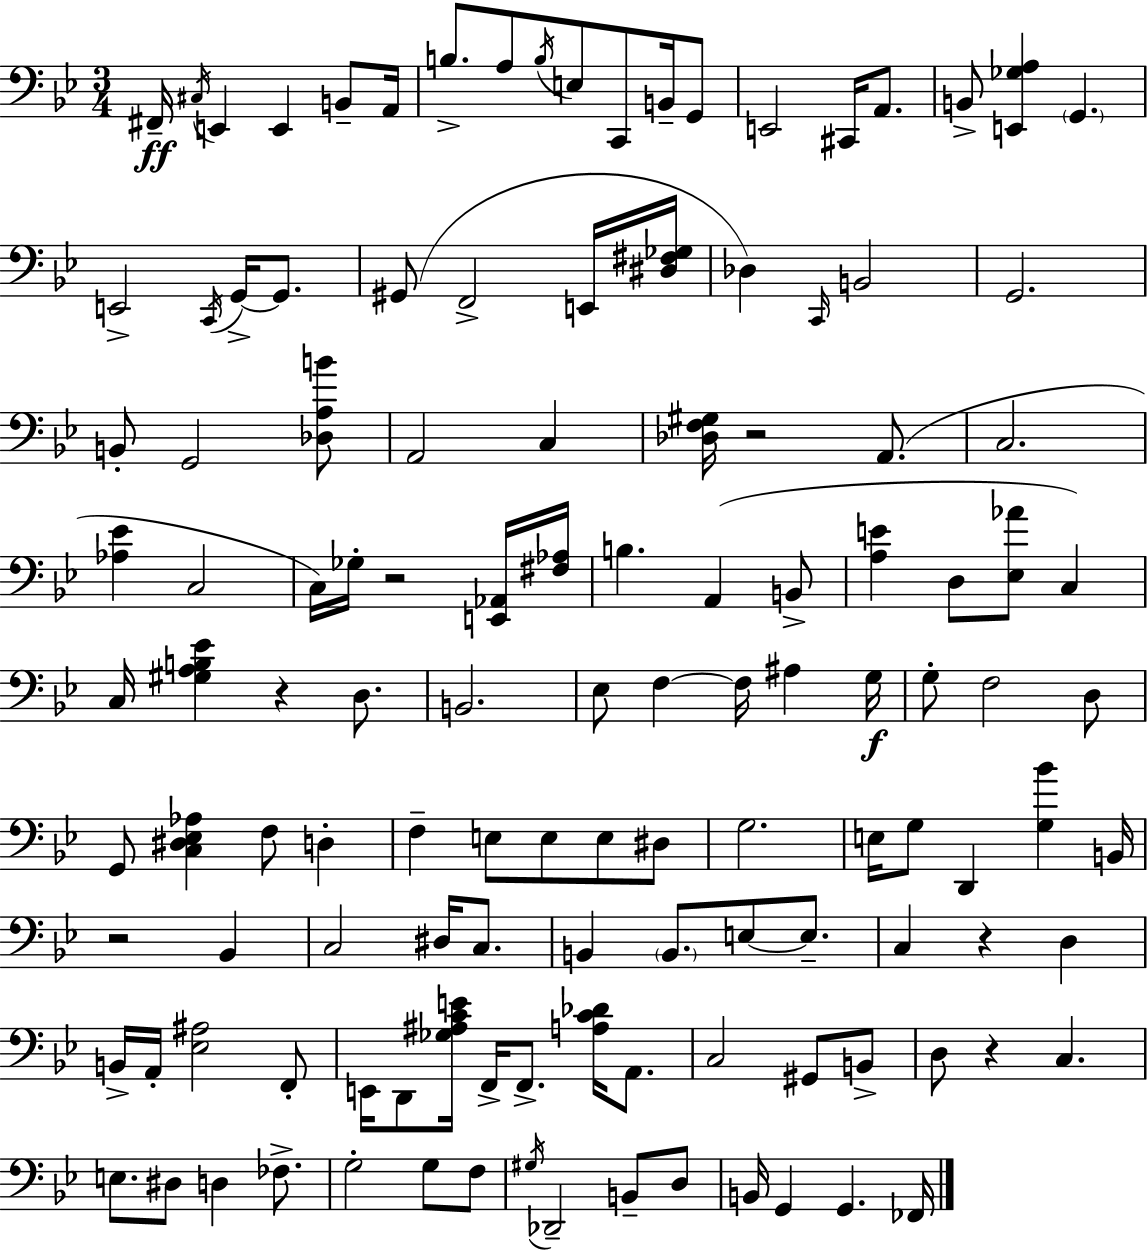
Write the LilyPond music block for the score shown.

{
  \clef bass
  \numericTimeSignature
  \time 3/4
  \key g \minor
  fis,16--\ff \acciaccatura { cis16 } e,4 e,4 b,8-- a,16 | b8.-> a8 \acciaccatura { b16 } e8 c,8 b,16-- g,8 | e,2 cis,16 a,8. | b,8-> <e, ges a>4 \parenthesize g,4. | \break e,2-> \acciaccatura { c,16 } g,16->~ g,8. | gis,8( f,2-> e,16 <dis fis ges>16 | des4) \grace { c,16 } b,2 | g,2. | \break b,8-. g,2 <des a b'>8 | a,2 c4 | <des f gis>16 r2 a,8.( | c2. | \break <aes ees'>4 c2 | c16) ges16-. r2 <e, aes,>16 <fis aes>16 | b4. a,4( b,8-> | <a e'>4 d8 <ees aes'>8 c4) | \break c16 <gis a b ees'>4 r4 d8. | b,2. | ees8 f4~ f16 ais4 g16\f | g8-. f2 d8 | \break g,8 <c dis ees aes>4 f8 d4-. | f4-- e8 e8 e8 dis8 | g2. | e16 g8 d,4 <g bes'>4 b,16 | \break r2 bes,4 | c2 dis16 c8. | b,4 \parenthesize b,8. e8~ e8.-- | c4 r4 d4 | \break b,16-> a,16-. <ees ais>2 f,8-. | e,16 d,8 <ges ais c' e'>16 f,16-> f,8.-> <a c' des'>16 a,8. | c2 gis,8 b,8-> | d8 r4 c4. | \break e8. dis8 d4 fes8.-> | g2-. g8 f8 | \acciaccatura { gis16 } des,2-- b,8-- d8 | b,16 g,4 g,4. fes,16 | \break \bar "|."
}